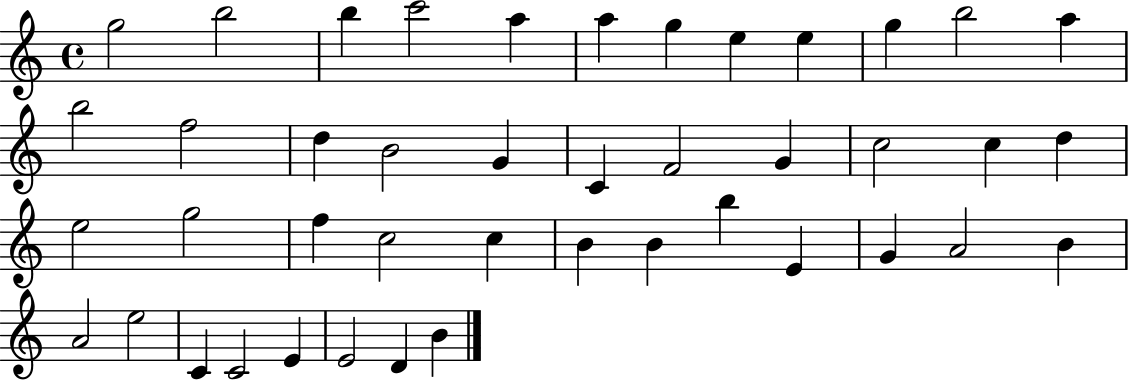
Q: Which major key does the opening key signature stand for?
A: C major